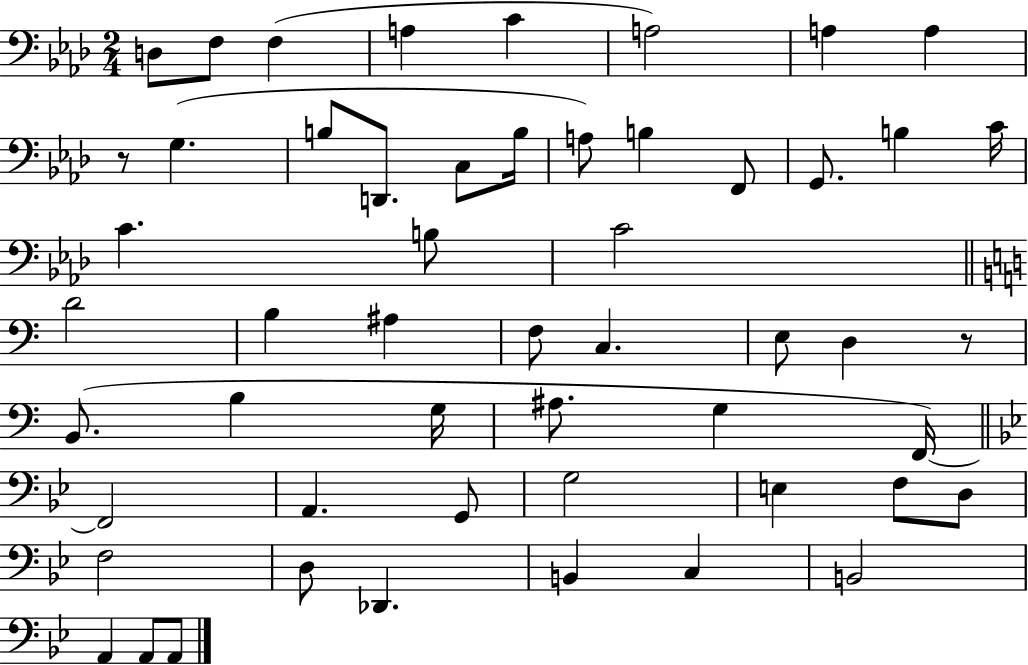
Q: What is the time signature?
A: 2/4